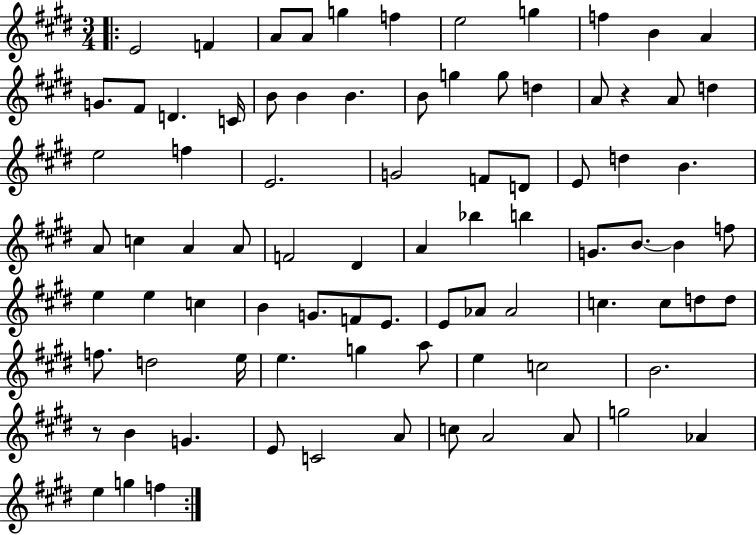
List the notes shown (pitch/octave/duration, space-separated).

E4/h F4/q A4/e A4/e G5/q F5/q E5/h G5/q F5/q B4/q A4/q G4/e. F#4/e D4/q. C4/s B4/e B4/q B4/q. B4/e G5/q G5/e D5/q A4/e R/q A4/e D5/q E5/h F5/q E4/h. G4/h F4/e D4/e E4/e D5/q B4/q. A4/e C5/q A4/q A4/e F4/h D#4/q A4/q Bb5/q B5/q G4/e. B4/e. B4/q F5/e E5/q E5/q C5/q B4/q G4/e. F4/e E4/e. E4/e Ab4/e Ab4/h C5/q. C5/e D5/e D5/e F5/e. D5/h E5/s E5/q. G5/q A5/e E5/q C5/h B4/h. R/e B4/q G4/q. E4/e C4/h A4/e C5/e A4/h A4/e G5/h Ab4/q E5/q G5/q F5/q